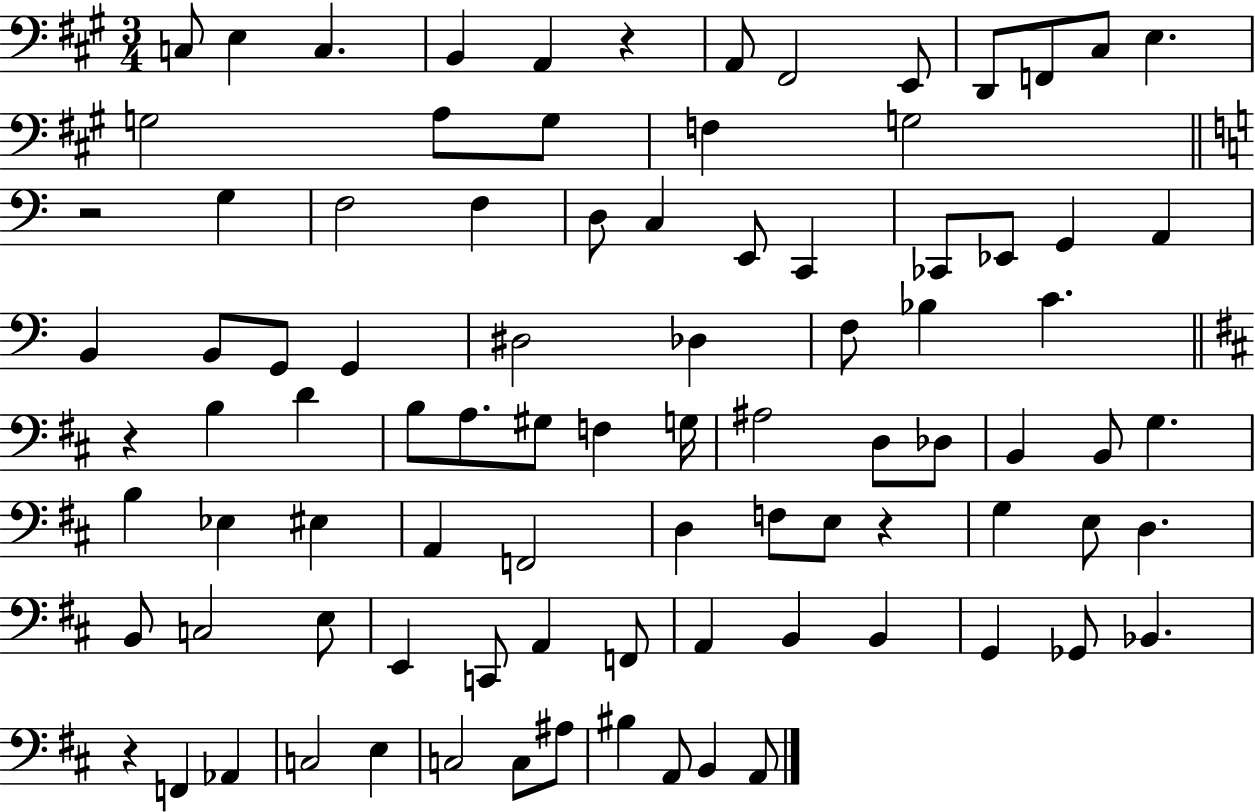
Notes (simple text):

C3/e E3/q C3/q. B2/q A2/q R/q A2/e F#2/h E2/e D2/e F2/e C#3/e E3/q. G3/h A3/e G3/e F3/q G3/h R/h G3/q F3/h F3/q D3/e C3/q E2/e C2/q Cb2/e Eb2/e G2/q A2/q B2/q B2/e G2/e G2/q D#3/h Db3/q F3/e Bb3/q C4/q. R/q B3/q D4/q B3/e A3/e. G#3/e F3/q G3/s A#3/h D3/e Db3/e B2/q B2/e G3/q. B3/q Eb3/q E#3/q A2/q F2/h D3/q F3/e E3/e R/q G3/q E3/e D3/q. B2/e C3/h E3/e E2/q C2/e A2/q F2/e A2/q B2/q B2/q G2/q Gb2/e Bb2/q. R/q F2/q Ab2/q C3/h E3/q C3/h C3/e A#3/e B#3/q A2/e B2/q A2/e